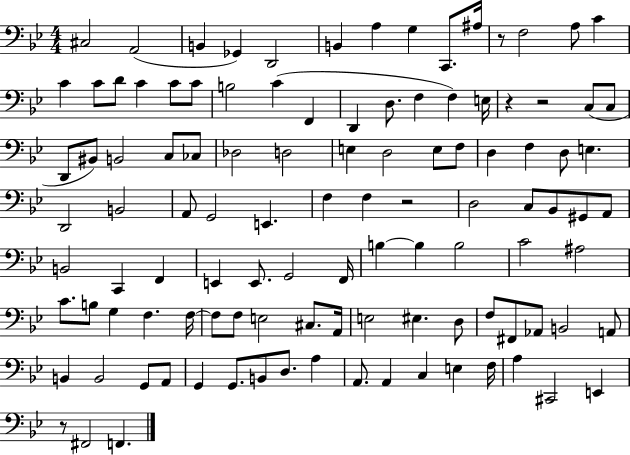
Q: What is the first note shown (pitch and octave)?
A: C#3